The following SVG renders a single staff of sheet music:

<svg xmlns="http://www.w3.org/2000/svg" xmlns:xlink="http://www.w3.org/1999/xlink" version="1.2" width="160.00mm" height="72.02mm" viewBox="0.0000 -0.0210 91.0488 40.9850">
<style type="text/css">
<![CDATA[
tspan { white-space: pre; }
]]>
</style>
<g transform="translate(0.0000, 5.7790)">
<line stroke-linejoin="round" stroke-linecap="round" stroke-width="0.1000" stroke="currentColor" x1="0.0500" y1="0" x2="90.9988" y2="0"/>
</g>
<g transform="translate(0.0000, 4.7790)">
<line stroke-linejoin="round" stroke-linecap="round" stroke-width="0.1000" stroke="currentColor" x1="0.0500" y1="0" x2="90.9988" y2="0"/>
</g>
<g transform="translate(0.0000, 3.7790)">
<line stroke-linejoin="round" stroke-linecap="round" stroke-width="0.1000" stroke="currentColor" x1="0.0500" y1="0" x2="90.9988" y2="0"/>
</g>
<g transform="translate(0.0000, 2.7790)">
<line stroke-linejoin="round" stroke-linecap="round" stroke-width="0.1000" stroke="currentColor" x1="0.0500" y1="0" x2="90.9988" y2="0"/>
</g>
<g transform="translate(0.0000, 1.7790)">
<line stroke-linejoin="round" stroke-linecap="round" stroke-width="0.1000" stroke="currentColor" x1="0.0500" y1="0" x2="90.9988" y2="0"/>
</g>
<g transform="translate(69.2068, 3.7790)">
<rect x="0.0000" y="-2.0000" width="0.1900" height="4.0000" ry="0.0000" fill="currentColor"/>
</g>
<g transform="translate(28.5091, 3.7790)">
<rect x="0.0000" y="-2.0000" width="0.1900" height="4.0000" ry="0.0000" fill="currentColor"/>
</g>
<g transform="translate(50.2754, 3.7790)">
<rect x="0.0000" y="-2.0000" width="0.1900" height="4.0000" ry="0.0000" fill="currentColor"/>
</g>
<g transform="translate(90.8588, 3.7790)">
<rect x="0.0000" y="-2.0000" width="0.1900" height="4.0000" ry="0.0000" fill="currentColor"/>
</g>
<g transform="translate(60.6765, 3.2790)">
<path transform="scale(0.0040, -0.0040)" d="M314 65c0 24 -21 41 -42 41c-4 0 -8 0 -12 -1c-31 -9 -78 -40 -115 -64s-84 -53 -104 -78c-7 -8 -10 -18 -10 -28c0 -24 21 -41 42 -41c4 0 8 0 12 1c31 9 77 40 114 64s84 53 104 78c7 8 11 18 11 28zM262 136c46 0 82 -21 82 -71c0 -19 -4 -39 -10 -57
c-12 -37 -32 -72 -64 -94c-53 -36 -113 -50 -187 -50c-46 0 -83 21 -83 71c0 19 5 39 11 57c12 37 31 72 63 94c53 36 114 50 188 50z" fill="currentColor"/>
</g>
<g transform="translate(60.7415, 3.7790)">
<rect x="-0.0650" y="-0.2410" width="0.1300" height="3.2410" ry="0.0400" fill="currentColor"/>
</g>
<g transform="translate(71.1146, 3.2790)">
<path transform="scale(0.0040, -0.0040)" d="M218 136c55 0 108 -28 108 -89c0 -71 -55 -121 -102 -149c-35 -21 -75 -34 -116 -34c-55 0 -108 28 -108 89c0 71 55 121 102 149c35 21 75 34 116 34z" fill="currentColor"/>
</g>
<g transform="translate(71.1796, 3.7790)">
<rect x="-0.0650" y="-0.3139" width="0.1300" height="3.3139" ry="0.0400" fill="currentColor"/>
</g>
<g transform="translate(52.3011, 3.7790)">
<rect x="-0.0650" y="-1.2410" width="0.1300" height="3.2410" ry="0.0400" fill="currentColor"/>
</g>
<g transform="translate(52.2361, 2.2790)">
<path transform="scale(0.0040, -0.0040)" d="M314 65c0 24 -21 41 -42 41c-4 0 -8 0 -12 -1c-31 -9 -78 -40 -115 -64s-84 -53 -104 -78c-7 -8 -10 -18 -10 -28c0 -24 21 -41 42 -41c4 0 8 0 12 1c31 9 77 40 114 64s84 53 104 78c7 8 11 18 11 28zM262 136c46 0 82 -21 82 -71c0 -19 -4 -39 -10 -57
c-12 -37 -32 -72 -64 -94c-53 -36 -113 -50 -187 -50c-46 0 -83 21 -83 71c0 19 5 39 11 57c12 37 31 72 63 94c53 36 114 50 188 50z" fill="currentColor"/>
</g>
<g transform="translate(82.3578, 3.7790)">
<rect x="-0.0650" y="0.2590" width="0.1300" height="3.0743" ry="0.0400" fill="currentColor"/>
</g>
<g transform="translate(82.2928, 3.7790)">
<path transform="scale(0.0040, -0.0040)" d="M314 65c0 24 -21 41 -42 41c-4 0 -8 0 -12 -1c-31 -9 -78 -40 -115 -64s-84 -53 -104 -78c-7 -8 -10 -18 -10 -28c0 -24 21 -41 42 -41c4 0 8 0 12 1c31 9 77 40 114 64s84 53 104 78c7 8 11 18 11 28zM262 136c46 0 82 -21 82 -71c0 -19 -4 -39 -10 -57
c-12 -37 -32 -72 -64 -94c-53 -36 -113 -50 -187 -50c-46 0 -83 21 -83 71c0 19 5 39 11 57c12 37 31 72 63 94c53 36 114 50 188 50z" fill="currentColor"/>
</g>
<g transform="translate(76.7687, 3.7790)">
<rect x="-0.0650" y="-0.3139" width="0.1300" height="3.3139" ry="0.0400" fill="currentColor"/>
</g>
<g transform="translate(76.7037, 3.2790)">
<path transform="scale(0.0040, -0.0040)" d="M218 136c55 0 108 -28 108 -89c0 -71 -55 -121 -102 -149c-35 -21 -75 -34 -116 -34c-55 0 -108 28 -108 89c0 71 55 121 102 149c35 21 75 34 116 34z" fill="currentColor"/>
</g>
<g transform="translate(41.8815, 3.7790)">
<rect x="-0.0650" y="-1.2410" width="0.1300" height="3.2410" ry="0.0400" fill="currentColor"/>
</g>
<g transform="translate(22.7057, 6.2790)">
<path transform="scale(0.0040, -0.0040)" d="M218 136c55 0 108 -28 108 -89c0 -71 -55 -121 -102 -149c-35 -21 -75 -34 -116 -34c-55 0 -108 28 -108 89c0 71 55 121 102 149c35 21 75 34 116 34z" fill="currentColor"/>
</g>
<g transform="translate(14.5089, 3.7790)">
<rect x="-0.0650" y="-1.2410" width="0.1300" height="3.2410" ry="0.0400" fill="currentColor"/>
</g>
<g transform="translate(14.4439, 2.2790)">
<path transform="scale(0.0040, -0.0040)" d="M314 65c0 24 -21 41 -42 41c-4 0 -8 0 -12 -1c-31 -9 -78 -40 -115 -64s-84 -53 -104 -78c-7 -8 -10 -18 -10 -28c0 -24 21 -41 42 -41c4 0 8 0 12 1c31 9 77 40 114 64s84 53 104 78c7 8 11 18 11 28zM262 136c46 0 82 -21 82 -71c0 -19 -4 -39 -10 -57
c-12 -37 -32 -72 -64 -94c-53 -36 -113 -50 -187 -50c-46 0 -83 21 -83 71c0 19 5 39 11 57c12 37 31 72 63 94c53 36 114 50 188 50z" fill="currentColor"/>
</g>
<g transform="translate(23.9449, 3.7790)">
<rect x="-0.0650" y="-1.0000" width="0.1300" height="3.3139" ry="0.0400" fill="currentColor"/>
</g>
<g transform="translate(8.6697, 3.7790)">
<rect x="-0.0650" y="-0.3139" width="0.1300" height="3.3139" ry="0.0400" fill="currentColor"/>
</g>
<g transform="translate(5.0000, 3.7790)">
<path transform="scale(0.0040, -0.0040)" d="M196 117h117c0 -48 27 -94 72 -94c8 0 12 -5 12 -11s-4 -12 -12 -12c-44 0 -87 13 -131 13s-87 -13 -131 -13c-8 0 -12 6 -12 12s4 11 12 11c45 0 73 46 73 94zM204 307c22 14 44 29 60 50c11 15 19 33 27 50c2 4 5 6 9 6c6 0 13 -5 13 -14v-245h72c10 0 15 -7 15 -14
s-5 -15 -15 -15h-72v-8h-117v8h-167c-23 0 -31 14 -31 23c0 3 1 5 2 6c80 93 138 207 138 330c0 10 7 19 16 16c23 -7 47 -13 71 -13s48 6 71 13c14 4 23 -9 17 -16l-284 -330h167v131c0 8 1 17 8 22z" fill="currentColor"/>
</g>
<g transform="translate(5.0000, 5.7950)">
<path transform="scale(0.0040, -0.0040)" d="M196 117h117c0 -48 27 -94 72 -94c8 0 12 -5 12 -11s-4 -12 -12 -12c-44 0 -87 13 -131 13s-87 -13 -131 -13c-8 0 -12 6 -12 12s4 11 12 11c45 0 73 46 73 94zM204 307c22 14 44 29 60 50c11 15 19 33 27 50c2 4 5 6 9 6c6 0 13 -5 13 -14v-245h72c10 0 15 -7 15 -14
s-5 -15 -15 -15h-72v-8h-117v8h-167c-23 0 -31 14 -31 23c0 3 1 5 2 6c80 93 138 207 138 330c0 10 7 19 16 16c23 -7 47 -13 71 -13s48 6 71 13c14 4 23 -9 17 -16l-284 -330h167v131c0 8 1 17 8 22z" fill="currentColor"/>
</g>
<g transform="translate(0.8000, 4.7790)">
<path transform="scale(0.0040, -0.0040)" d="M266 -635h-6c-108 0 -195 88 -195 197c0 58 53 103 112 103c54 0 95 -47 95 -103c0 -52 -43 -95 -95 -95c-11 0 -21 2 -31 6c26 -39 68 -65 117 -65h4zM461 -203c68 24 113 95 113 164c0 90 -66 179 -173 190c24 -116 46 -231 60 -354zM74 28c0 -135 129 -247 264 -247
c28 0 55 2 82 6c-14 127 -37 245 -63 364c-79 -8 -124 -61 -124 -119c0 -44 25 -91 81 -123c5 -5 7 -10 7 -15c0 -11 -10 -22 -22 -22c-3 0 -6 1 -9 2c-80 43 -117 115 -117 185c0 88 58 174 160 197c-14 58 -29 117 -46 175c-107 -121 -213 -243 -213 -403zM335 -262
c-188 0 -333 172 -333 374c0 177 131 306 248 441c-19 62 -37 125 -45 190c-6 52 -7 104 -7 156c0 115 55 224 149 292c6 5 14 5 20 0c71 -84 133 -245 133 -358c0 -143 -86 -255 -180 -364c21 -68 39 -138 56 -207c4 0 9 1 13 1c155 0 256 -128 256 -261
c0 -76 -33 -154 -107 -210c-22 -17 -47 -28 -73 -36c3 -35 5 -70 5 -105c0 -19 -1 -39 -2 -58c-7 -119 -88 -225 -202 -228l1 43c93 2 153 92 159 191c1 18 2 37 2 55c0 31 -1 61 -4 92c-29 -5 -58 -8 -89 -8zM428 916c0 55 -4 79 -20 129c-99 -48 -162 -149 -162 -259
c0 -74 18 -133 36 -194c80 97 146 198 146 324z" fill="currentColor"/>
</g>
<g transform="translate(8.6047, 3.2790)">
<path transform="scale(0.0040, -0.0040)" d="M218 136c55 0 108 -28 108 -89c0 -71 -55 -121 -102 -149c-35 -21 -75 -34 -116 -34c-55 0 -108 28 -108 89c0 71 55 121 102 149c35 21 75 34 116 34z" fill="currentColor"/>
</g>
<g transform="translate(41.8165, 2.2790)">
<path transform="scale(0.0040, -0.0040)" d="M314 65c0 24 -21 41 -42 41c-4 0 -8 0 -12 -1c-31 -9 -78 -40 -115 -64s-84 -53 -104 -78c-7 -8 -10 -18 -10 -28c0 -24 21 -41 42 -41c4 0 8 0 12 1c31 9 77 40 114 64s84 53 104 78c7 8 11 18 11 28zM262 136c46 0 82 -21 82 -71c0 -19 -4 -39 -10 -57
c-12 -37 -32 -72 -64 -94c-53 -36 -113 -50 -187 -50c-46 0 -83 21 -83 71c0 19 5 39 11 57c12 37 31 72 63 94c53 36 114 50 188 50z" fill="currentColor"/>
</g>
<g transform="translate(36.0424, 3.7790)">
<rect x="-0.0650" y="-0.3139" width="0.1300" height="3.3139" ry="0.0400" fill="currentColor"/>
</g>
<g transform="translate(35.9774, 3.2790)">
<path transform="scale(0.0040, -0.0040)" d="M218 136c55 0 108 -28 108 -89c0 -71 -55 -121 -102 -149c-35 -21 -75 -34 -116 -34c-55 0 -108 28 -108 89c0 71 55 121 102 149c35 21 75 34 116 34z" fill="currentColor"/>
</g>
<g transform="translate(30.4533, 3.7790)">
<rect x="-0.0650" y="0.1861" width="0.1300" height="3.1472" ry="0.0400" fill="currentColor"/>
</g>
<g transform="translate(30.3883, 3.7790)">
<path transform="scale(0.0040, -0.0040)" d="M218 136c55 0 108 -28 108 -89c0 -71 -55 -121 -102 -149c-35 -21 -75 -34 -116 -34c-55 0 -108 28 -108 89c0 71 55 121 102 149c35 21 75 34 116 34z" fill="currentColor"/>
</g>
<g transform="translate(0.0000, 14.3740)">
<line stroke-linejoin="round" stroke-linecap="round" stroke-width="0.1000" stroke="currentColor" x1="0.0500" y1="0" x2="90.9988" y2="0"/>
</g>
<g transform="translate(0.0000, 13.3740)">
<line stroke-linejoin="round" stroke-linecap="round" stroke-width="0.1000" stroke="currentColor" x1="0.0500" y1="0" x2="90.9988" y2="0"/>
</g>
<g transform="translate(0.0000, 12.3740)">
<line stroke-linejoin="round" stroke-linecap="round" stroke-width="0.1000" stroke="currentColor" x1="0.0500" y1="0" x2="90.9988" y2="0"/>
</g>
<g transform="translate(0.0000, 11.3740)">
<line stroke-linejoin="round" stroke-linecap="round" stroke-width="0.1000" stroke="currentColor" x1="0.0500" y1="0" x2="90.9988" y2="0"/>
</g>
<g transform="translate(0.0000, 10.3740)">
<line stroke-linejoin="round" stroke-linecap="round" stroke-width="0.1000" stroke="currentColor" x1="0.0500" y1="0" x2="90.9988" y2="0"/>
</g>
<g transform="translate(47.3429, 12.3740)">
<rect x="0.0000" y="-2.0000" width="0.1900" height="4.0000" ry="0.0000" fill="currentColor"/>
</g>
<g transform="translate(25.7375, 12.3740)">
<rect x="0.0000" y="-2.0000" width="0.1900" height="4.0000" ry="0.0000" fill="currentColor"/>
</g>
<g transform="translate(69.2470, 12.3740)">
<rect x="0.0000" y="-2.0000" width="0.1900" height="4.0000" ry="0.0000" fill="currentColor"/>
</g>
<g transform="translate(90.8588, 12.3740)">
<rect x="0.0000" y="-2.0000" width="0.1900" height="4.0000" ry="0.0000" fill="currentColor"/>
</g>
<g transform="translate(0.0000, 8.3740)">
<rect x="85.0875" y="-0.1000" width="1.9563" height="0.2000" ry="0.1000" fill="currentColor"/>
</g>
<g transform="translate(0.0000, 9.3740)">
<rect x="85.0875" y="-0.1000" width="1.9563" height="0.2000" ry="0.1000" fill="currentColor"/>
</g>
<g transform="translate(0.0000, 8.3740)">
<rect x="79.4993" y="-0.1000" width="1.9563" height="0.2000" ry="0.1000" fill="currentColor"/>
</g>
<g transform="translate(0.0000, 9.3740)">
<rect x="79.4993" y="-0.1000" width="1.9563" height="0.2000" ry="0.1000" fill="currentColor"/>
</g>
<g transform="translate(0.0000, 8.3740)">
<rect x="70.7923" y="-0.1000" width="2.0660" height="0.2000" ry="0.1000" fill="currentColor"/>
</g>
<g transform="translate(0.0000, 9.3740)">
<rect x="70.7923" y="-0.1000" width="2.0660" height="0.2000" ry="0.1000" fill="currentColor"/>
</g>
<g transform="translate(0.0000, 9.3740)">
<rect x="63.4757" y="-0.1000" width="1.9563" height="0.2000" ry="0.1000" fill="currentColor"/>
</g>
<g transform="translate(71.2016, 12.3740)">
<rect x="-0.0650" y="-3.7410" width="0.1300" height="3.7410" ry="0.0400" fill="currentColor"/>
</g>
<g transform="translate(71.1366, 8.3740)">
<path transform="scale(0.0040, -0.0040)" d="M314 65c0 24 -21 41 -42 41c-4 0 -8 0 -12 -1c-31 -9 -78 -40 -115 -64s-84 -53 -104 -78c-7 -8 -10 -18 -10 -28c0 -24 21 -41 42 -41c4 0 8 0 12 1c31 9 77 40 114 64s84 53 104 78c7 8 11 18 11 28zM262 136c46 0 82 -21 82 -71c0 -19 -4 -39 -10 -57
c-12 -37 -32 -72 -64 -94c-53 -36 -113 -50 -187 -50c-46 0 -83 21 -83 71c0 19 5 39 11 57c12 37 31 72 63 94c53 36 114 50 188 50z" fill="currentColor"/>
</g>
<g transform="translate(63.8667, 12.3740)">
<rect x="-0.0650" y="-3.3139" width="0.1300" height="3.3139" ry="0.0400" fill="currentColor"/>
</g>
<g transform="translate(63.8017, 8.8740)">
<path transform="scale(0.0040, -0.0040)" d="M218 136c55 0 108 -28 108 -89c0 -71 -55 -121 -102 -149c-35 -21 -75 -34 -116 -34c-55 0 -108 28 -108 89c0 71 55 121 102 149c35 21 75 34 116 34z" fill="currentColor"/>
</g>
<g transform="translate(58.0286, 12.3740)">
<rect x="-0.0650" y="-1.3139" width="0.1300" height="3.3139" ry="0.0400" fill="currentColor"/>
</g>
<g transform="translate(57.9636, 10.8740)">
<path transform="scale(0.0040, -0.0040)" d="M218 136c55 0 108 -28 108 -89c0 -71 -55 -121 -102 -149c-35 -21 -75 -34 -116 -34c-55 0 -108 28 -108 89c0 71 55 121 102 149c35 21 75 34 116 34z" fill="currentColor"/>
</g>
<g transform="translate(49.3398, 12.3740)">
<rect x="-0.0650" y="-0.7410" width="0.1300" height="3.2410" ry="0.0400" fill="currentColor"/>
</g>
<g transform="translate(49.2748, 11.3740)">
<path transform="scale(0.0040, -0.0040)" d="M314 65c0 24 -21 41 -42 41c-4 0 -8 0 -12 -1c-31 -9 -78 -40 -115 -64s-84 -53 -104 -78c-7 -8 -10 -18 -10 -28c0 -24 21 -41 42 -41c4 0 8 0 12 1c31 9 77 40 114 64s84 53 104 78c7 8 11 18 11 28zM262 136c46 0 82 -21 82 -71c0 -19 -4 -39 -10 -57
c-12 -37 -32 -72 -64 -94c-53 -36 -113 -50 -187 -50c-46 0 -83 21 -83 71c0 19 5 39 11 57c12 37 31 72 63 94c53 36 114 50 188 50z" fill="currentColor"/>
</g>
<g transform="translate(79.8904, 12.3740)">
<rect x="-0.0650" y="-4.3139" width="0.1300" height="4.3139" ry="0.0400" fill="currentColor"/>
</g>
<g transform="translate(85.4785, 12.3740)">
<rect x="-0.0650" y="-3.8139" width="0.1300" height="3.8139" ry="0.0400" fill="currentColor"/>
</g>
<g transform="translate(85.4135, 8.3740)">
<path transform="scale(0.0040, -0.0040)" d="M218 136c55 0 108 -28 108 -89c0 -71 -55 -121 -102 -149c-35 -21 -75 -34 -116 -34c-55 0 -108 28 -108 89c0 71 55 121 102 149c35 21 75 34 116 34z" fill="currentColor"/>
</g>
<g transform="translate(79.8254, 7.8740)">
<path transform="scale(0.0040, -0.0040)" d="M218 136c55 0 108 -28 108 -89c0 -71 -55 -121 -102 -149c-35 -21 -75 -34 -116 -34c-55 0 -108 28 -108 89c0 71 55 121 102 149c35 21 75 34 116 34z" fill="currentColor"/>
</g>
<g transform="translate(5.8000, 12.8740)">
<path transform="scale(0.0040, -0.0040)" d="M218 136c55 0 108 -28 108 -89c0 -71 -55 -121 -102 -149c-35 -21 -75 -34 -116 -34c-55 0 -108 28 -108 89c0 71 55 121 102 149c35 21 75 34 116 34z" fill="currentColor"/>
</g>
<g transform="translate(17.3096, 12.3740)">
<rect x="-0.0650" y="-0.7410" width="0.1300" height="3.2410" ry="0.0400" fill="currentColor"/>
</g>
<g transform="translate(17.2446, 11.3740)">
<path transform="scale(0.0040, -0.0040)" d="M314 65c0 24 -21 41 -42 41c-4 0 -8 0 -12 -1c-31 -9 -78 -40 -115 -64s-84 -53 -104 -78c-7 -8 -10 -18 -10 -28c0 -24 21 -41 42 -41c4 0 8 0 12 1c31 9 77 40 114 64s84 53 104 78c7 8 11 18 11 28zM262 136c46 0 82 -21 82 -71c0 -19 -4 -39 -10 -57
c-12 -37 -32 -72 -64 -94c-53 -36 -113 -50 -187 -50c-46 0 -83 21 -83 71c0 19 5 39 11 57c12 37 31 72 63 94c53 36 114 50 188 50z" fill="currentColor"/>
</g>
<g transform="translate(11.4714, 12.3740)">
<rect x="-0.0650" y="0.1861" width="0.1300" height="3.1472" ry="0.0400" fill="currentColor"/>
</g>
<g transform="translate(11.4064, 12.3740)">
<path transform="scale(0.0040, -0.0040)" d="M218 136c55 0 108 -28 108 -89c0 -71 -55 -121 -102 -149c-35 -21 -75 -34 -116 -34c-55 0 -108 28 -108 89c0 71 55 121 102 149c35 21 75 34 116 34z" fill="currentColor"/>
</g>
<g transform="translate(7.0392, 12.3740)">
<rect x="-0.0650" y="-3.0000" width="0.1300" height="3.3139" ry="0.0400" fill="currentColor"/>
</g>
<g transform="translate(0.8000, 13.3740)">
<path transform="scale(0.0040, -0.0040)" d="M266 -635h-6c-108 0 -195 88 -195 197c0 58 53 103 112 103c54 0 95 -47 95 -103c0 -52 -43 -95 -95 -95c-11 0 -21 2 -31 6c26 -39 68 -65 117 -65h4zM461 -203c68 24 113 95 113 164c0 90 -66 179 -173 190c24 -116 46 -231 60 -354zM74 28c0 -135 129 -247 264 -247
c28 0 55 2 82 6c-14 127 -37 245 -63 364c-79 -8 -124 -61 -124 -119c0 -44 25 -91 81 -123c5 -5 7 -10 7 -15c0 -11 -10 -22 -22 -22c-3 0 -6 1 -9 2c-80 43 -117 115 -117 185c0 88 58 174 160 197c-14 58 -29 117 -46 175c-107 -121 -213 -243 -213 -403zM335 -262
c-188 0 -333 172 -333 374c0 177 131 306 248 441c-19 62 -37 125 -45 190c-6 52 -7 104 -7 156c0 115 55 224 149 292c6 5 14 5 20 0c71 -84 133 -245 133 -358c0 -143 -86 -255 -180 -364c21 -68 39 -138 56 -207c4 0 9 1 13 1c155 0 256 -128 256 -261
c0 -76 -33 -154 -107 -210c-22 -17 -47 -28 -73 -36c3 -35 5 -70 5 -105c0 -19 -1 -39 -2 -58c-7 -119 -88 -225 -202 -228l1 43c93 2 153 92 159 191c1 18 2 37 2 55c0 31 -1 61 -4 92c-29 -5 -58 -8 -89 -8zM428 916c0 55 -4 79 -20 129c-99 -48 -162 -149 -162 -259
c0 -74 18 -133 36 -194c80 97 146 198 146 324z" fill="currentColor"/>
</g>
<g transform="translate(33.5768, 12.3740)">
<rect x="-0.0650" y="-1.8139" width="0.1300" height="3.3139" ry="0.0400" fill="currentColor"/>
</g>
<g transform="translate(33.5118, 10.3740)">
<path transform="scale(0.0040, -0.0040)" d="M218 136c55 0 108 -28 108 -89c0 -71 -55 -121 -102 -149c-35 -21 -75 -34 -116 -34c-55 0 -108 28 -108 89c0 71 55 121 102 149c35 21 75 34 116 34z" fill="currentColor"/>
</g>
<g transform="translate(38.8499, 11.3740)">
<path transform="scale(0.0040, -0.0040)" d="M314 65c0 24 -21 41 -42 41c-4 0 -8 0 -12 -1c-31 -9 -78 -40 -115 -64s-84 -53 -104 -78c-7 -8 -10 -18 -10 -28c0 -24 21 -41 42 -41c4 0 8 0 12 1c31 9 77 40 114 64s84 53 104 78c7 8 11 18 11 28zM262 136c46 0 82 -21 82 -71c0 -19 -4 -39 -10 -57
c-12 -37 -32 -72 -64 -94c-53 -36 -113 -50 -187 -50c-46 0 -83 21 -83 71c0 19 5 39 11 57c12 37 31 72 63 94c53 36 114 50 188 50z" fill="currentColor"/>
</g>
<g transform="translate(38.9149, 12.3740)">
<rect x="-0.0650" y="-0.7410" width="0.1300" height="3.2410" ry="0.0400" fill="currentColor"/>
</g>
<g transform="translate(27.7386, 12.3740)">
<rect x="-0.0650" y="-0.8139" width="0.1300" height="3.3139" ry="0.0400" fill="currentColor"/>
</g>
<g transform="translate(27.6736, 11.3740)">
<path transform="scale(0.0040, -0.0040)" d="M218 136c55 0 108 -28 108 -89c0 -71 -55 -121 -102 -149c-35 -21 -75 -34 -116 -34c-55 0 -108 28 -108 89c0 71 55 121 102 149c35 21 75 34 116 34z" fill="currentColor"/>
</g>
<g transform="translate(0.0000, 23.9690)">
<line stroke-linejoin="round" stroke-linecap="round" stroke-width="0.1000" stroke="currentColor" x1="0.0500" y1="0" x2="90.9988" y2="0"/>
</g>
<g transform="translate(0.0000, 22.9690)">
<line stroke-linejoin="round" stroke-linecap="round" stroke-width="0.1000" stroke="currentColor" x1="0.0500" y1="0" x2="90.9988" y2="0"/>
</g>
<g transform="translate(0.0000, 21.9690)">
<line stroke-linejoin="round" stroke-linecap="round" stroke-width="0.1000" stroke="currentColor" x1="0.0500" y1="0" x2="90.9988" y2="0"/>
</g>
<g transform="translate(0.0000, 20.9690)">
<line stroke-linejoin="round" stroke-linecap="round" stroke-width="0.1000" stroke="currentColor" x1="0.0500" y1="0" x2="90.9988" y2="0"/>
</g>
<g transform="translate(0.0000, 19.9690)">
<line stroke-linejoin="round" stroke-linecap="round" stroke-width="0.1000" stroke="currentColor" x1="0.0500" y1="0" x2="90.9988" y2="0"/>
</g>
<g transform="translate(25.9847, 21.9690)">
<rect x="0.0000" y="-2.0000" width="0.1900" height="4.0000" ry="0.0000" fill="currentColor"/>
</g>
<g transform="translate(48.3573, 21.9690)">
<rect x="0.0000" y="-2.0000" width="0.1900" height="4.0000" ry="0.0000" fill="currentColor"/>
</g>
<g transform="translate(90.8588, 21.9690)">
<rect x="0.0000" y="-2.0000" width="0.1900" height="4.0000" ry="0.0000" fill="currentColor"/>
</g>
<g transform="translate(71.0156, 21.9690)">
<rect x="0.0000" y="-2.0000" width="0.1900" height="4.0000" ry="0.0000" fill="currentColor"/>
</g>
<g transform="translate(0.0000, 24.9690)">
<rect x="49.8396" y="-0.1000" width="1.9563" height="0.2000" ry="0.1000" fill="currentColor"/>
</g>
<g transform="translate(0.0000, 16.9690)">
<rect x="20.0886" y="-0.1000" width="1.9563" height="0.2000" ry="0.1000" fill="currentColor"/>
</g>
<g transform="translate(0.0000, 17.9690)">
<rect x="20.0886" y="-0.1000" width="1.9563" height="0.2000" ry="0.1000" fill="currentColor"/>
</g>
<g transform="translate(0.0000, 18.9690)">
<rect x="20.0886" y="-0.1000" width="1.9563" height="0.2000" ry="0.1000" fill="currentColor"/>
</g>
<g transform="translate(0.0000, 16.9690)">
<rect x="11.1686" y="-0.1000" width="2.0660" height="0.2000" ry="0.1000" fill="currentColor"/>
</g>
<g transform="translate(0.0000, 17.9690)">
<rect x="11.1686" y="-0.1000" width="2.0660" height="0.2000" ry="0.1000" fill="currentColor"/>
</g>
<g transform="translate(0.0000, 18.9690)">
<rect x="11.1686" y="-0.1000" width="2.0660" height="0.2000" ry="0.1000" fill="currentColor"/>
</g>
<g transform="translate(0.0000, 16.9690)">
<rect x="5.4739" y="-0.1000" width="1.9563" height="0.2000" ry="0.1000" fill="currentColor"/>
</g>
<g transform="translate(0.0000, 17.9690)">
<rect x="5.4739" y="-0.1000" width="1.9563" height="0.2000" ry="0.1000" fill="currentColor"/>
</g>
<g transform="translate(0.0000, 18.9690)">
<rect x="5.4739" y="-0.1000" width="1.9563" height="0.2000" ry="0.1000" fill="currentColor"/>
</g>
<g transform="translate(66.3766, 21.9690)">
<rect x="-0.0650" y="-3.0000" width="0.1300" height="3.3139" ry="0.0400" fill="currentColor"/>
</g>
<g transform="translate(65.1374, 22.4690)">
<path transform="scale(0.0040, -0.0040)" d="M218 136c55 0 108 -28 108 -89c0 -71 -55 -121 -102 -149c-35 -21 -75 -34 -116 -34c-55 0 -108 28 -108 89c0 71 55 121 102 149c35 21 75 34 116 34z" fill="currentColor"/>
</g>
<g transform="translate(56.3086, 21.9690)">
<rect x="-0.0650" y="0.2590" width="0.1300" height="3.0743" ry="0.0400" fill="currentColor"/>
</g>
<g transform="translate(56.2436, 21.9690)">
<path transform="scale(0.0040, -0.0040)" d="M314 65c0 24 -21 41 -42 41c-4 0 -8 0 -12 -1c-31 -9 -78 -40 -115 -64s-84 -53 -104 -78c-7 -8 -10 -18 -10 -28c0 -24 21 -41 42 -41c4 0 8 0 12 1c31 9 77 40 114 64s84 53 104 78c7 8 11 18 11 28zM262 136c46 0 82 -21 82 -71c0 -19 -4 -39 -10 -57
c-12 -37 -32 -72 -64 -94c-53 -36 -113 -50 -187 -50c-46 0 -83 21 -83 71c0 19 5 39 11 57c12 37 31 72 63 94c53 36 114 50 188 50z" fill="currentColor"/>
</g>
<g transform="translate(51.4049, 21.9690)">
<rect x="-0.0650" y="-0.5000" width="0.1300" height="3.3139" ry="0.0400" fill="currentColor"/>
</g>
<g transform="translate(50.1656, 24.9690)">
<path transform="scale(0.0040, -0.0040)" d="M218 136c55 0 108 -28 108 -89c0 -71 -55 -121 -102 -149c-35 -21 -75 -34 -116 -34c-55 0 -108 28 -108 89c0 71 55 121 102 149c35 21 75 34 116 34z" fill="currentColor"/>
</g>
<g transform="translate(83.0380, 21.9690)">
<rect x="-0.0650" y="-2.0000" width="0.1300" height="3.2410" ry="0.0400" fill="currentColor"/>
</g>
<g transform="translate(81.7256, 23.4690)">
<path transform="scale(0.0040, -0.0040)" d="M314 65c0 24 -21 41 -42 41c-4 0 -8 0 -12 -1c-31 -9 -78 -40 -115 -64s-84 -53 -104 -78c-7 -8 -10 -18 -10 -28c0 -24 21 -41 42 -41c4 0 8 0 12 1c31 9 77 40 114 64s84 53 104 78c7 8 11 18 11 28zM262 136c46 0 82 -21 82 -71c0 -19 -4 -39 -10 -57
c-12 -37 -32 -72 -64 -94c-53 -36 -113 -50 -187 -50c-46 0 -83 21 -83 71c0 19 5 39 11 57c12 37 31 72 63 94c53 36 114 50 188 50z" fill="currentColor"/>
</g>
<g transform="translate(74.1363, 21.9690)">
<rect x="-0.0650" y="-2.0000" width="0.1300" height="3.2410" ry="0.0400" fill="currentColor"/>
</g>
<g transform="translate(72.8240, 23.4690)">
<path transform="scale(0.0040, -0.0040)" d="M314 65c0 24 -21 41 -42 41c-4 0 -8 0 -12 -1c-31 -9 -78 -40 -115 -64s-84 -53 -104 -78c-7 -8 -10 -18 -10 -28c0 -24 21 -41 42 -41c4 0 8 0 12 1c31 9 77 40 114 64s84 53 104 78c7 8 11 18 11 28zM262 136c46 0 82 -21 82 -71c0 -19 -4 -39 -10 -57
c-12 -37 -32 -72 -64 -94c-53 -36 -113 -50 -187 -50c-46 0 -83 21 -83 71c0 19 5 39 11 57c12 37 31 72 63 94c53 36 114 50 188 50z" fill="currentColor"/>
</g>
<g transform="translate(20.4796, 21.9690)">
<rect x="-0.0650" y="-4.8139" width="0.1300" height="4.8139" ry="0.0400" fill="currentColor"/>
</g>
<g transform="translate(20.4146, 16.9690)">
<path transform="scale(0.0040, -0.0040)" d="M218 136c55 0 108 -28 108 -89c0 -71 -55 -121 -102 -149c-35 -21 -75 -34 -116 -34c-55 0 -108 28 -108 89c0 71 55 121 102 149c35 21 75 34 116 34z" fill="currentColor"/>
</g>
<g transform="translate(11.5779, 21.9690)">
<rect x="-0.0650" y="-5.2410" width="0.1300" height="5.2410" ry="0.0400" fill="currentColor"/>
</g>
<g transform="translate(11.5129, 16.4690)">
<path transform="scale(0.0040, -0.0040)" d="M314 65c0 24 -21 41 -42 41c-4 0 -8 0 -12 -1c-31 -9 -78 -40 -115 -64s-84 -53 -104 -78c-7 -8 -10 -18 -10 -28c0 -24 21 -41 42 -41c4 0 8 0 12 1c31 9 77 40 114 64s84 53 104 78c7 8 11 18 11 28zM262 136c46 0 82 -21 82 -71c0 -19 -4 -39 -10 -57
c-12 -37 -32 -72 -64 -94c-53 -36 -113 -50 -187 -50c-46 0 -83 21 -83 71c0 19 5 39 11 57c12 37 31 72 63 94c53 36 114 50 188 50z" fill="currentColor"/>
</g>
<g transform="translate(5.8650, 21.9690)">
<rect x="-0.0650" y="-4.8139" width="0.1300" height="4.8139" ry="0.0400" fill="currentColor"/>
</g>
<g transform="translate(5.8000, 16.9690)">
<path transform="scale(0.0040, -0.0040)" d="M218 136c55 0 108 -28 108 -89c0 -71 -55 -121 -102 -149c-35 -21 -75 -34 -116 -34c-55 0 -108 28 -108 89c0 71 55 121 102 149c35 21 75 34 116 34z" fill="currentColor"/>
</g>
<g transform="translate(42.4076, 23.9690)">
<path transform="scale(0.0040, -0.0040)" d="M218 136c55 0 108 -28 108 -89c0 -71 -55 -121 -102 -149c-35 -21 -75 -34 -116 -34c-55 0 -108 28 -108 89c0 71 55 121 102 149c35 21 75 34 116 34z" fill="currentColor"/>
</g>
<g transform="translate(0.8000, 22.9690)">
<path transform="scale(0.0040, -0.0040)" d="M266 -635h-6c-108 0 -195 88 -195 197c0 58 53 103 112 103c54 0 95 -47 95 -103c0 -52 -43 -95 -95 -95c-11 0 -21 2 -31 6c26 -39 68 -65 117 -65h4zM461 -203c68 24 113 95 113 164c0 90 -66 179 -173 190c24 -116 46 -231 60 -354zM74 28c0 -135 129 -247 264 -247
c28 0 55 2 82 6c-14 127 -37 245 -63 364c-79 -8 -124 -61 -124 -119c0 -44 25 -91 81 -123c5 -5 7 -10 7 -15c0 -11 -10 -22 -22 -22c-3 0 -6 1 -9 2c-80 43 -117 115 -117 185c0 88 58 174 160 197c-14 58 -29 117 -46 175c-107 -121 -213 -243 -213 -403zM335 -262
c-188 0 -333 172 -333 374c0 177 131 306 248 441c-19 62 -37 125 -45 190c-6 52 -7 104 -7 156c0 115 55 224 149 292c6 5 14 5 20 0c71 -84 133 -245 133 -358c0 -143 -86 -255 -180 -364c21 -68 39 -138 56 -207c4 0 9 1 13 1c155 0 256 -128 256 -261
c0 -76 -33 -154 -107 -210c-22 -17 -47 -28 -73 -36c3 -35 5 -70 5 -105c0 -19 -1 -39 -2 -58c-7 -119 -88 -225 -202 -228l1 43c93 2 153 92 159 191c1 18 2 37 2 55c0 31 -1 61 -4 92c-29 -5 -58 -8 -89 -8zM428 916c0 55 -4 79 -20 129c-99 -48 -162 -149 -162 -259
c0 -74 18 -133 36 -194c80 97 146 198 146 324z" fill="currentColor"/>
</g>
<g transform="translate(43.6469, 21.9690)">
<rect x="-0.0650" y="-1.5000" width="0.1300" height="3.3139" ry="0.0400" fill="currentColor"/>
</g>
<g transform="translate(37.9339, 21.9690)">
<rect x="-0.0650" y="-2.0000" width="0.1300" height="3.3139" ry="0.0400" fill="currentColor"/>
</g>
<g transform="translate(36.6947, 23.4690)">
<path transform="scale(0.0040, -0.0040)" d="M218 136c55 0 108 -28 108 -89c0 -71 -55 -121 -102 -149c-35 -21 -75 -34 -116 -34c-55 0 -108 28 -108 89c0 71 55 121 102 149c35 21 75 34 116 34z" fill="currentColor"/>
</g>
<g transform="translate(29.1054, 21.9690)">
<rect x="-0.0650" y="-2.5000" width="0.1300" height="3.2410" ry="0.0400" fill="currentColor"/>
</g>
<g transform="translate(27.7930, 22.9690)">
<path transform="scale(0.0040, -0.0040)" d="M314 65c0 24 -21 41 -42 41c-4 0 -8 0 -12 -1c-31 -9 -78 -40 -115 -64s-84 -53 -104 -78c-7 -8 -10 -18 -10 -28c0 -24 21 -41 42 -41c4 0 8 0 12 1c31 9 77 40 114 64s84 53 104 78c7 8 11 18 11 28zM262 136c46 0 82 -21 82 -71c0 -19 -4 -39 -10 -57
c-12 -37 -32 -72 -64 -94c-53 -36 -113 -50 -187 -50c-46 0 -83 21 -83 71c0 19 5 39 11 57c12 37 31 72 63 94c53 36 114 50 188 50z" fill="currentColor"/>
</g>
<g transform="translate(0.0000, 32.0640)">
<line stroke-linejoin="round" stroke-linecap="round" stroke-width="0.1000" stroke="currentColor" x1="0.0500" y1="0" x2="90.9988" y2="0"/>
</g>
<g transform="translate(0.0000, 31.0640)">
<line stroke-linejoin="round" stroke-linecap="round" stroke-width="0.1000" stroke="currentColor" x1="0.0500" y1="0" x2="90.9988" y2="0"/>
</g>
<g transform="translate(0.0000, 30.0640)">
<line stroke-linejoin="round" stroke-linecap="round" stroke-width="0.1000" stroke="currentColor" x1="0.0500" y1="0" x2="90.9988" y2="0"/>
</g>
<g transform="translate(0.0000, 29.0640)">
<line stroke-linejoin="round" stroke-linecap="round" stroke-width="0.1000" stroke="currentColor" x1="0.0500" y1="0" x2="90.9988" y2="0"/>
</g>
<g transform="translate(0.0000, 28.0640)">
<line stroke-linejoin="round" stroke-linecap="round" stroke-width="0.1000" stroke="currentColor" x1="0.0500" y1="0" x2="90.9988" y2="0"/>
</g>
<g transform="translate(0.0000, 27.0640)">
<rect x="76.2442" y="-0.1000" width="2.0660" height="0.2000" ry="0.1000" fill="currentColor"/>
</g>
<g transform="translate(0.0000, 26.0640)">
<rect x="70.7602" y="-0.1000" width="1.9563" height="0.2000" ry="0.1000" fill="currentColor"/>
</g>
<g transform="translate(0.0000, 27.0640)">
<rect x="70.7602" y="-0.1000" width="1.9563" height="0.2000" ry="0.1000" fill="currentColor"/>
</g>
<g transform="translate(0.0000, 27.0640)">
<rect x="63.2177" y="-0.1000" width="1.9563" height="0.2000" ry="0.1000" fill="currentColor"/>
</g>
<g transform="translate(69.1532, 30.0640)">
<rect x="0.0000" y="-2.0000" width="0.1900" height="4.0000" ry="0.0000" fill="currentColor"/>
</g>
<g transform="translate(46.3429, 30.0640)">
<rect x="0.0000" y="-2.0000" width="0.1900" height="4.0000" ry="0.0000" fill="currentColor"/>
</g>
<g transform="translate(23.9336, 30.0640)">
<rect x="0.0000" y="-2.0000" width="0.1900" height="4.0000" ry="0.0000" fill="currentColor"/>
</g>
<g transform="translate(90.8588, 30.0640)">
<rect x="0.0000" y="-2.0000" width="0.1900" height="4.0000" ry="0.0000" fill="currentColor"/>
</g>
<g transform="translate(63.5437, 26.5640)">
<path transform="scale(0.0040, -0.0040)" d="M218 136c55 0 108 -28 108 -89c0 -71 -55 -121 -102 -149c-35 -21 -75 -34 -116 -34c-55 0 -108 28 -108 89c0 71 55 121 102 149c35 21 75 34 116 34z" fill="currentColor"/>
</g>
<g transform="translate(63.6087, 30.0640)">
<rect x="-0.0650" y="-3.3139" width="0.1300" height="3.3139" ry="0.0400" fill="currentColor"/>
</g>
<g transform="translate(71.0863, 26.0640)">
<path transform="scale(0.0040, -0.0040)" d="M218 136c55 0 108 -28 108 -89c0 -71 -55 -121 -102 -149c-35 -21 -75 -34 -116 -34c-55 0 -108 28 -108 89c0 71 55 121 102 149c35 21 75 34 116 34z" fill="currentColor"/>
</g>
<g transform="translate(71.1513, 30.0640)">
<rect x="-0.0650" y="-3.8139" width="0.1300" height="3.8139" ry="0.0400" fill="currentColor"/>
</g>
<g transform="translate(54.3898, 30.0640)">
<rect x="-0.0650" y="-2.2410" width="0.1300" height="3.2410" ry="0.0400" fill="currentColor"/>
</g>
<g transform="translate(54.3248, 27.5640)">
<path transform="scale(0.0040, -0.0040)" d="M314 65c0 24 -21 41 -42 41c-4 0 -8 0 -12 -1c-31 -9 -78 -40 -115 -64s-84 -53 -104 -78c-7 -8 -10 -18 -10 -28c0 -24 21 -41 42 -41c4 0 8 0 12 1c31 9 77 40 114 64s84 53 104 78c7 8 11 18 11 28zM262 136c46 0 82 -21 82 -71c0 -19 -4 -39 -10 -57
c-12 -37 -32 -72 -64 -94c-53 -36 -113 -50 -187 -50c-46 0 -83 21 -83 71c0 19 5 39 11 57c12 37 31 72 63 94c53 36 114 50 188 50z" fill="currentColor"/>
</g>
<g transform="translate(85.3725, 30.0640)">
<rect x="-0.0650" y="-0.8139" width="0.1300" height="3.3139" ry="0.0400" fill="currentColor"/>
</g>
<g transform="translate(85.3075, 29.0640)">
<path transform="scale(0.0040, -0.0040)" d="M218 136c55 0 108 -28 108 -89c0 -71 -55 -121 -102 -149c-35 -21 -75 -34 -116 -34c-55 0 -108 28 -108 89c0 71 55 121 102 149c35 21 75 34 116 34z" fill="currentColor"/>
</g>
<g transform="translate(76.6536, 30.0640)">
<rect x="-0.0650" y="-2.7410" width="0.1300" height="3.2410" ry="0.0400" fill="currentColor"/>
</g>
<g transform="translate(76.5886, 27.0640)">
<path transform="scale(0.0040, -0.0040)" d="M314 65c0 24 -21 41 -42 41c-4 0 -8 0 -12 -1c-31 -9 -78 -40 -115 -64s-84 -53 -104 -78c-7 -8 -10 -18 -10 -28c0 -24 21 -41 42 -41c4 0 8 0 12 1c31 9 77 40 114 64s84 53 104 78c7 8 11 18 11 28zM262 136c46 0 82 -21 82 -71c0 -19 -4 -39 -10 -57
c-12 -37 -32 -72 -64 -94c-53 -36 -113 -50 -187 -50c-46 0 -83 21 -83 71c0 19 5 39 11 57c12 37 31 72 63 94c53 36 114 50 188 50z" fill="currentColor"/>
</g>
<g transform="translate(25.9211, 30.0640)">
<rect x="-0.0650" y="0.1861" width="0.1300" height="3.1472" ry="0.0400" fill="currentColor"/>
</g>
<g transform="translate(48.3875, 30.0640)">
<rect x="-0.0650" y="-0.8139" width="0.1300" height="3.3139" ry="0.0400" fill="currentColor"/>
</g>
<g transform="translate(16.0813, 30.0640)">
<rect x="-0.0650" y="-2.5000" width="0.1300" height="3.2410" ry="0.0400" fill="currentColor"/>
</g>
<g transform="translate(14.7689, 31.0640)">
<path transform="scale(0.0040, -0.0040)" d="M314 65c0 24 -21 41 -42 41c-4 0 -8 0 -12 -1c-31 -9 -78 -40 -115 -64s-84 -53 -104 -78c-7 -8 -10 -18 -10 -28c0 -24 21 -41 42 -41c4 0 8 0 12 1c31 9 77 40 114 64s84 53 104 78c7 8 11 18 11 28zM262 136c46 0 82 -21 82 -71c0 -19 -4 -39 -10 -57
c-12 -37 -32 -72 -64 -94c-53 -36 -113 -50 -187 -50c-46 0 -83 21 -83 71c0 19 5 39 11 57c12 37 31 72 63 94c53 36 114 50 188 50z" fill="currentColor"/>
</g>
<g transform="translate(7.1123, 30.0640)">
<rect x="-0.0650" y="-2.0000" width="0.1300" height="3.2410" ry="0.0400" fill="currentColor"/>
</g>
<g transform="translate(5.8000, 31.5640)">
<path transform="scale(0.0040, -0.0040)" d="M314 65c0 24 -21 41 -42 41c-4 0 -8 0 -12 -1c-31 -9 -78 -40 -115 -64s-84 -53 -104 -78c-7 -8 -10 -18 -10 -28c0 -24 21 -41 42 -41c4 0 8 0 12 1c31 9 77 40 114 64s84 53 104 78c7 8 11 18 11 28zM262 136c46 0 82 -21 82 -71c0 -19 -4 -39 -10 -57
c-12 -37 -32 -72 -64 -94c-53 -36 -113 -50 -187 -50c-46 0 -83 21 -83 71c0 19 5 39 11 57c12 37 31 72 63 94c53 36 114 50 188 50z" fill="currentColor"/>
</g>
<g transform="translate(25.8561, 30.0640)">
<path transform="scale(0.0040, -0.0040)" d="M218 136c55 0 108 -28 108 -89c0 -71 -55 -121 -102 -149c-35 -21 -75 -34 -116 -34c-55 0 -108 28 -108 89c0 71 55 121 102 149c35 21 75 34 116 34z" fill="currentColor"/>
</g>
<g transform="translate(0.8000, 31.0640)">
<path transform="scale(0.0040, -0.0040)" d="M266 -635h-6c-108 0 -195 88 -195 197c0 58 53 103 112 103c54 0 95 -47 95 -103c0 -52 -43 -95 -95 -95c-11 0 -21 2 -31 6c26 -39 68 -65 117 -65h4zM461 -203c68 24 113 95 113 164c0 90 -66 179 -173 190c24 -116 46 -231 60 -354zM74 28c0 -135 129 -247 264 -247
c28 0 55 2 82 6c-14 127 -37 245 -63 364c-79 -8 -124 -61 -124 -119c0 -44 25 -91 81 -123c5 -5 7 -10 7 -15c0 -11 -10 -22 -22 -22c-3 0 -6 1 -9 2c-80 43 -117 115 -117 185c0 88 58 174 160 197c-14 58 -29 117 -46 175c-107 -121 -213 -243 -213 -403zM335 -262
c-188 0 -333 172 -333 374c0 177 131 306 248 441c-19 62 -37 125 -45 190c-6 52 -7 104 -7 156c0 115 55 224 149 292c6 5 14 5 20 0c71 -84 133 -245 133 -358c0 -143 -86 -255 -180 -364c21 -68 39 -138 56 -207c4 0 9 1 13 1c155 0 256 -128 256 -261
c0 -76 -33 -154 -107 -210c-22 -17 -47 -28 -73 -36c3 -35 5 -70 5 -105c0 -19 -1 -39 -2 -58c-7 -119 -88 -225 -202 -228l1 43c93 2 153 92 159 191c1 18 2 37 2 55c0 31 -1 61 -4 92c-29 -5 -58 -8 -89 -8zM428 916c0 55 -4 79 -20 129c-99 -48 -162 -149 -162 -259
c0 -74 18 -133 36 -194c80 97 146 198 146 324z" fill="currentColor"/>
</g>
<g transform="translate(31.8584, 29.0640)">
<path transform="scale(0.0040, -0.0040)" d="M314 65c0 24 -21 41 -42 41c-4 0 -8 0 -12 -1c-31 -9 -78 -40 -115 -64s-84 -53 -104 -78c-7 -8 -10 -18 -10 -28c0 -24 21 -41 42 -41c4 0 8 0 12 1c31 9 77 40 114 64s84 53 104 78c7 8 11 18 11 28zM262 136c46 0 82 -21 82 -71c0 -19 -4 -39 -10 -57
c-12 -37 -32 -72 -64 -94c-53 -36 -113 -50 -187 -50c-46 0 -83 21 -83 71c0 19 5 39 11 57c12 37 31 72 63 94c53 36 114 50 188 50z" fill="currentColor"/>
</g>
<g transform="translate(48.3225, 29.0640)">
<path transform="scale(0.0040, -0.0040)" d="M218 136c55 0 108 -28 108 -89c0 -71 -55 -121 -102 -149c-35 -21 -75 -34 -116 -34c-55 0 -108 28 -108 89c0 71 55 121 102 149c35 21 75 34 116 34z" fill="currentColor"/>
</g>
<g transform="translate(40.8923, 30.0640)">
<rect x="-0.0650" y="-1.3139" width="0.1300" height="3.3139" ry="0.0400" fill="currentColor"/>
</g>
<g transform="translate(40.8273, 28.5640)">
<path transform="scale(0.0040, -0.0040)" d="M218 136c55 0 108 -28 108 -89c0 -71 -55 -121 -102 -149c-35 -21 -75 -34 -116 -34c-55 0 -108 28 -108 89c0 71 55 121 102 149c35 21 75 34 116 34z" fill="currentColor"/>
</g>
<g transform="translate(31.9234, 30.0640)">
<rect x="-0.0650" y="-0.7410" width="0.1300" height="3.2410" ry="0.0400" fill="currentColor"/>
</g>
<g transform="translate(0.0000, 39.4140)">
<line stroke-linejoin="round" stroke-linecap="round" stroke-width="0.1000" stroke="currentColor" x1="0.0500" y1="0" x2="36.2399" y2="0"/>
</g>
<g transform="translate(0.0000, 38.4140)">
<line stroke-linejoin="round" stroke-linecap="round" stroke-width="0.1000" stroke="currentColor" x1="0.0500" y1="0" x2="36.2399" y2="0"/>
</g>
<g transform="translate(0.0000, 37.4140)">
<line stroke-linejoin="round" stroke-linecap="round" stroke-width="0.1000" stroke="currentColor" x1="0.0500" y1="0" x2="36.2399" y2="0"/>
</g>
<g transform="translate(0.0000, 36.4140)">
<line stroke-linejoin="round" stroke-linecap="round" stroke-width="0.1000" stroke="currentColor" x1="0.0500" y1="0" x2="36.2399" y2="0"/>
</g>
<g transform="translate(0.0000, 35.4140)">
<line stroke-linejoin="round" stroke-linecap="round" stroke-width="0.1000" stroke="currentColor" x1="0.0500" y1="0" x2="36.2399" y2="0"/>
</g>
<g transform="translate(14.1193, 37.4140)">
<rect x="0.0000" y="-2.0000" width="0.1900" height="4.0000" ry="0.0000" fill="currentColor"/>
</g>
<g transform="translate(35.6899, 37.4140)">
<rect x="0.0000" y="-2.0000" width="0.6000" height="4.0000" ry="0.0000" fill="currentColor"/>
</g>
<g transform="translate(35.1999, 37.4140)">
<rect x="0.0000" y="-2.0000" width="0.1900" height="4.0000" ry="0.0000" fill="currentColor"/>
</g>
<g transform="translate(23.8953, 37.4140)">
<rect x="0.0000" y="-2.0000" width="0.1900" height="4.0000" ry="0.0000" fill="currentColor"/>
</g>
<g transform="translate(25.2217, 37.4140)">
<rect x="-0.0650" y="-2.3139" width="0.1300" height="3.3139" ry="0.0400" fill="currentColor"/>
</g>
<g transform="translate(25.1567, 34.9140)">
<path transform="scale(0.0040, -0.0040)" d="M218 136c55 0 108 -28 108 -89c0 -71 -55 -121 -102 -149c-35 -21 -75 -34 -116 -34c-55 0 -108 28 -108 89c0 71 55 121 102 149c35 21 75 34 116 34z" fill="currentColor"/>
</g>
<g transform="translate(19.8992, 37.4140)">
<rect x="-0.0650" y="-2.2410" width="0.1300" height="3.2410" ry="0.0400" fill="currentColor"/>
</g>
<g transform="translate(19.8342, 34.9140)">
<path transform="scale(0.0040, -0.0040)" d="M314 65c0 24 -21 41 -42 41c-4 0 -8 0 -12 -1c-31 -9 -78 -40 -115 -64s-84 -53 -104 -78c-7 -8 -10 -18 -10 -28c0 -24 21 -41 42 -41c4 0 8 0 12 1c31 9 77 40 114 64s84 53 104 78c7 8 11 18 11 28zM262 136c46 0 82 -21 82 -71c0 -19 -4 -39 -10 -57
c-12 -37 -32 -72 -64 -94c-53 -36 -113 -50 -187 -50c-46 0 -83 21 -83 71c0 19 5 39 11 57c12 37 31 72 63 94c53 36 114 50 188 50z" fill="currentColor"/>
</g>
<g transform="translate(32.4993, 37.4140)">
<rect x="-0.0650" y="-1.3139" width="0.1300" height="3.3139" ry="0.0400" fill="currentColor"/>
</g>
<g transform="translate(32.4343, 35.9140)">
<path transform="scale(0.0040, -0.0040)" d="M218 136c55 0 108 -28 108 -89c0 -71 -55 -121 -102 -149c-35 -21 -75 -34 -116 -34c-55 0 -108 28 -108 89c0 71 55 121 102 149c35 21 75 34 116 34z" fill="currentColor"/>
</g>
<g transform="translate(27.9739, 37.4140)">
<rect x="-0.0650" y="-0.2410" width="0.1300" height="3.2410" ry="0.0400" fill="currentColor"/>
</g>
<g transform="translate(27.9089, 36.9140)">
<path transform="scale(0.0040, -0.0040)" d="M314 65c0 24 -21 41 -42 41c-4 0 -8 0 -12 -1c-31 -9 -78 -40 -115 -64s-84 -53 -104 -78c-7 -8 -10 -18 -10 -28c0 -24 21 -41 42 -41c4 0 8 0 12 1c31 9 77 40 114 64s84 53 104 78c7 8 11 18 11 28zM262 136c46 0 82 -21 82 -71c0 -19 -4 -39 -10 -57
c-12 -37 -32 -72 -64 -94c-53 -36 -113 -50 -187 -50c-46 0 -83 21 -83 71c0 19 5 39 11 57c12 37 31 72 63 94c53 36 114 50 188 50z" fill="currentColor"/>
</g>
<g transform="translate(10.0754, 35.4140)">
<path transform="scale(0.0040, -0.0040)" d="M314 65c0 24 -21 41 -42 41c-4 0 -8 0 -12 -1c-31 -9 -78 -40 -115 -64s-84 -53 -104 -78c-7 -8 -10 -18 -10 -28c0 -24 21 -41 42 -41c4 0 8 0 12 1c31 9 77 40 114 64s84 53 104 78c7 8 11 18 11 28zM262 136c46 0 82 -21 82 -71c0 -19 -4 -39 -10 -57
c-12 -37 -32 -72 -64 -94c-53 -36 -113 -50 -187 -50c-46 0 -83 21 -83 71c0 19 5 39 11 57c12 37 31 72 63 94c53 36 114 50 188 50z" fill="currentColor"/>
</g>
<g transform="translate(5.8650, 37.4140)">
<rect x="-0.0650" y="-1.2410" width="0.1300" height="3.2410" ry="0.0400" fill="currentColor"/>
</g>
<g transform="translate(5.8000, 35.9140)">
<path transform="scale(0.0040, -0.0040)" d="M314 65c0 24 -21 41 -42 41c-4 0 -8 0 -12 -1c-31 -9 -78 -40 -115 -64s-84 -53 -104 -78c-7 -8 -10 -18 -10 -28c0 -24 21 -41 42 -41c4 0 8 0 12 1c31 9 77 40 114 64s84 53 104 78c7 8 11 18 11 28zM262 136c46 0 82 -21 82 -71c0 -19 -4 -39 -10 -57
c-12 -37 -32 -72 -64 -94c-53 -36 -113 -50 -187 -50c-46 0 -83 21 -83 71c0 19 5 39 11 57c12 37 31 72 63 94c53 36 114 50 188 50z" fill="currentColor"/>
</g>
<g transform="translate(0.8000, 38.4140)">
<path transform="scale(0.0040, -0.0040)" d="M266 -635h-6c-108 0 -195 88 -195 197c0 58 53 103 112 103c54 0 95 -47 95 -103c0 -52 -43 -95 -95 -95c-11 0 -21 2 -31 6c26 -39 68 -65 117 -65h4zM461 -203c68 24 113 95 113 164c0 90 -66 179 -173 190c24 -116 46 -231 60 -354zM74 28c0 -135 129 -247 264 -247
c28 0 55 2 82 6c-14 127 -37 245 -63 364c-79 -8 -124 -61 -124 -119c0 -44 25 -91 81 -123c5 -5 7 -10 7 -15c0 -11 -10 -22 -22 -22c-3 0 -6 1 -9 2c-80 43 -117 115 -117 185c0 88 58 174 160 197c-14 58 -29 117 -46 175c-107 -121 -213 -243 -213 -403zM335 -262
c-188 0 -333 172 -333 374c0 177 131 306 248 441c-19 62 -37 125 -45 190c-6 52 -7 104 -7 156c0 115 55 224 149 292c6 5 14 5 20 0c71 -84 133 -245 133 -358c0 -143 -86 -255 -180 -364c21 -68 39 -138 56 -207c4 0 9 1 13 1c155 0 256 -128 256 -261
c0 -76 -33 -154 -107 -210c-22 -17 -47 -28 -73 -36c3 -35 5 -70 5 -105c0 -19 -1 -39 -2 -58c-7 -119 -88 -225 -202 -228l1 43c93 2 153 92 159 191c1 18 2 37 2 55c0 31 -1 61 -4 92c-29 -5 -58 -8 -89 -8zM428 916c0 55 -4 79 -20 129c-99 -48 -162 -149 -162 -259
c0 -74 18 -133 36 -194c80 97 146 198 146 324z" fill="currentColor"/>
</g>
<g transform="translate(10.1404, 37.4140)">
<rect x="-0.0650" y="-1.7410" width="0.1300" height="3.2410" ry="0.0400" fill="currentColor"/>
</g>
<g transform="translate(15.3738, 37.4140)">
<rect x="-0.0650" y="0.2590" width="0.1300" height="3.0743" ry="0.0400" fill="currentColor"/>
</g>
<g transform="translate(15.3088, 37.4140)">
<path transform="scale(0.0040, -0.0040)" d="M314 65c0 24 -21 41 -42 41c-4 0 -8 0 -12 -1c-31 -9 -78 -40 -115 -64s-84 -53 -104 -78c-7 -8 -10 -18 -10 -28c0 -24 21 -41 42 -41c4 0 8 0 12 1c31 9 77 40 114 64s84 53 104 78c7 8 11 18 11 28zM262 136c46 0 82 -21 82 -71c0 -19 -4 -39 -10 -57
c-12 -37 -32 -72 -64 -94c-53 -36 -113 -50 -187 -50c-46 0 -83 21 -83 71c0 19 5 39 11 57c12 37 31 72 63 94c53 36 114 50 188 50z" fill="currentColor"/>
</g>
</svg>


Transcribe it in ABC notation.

X:1
T:
M:4/4
L:1/8
K:C
c2 e4 D2 | B2 c2 e4 | e4 c4 | c2 c2 B4 |
A2 B2 d4 | d2 f2 d4 | d4 e2 b2 | c'4 d'2 c'2 |
e'2 f'4 e'2 | G4 F2 E2 | C2 B4 A2 | F4 F4 |
F4 G4 | B2 d4 e2 | d2 g4 b2 | c'2 a4 d2 |
e4 f4 | B4 g4 | g2 c4 e2 |]